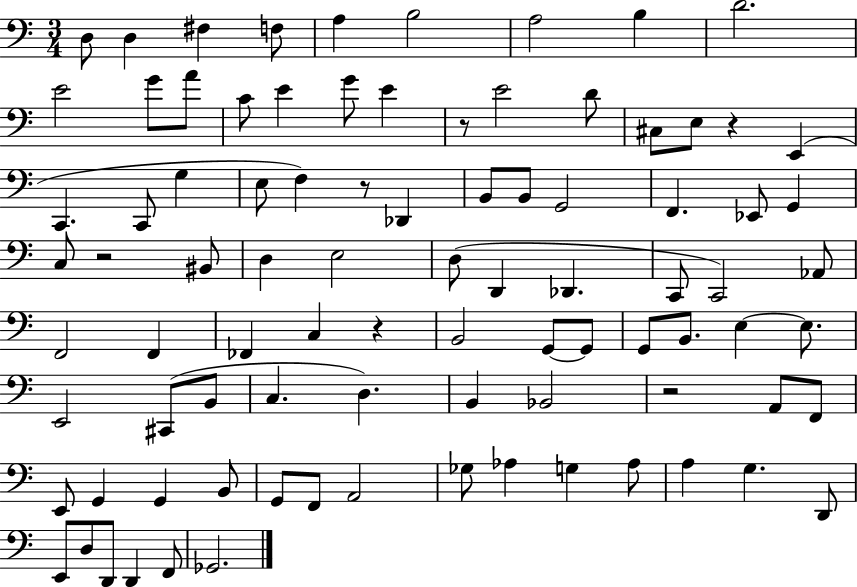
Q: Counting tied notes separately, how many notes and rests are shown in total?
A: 89